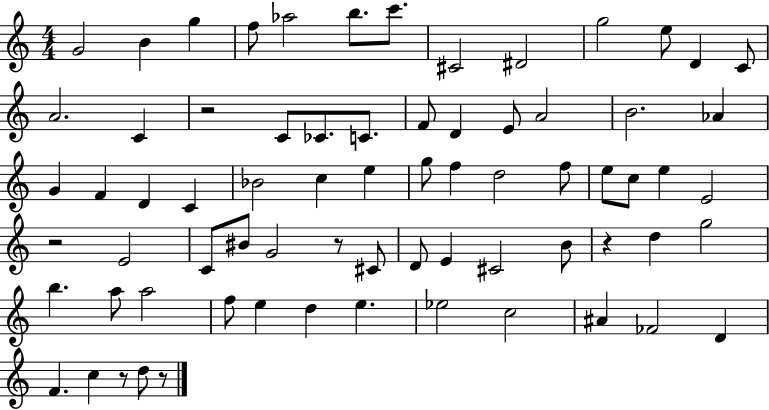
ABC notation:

X:1
T:
M:4/4
L:1/8
K:C
G4 B2 g2 | f _a4 b3/2 c'3/2 | ^C4 ^D4 | g4 e D2 C |
A6 C2 | z4 C _C3/2 =C3/2 | F D2 E A4 | B6 _A2 |
G2 F2 D2 C2 | _B4 c2 e2 | g f2 d4 f | e c e2 E4 |
z4 E4 | C ^B G4 z ^C | D E2 ^C4 B | z2 d2 g4 |
b3 a a4 | f e2 d2 e3 | _e4 c4 | ^A2 _F4 D2 |
F3 c2 z d z |]